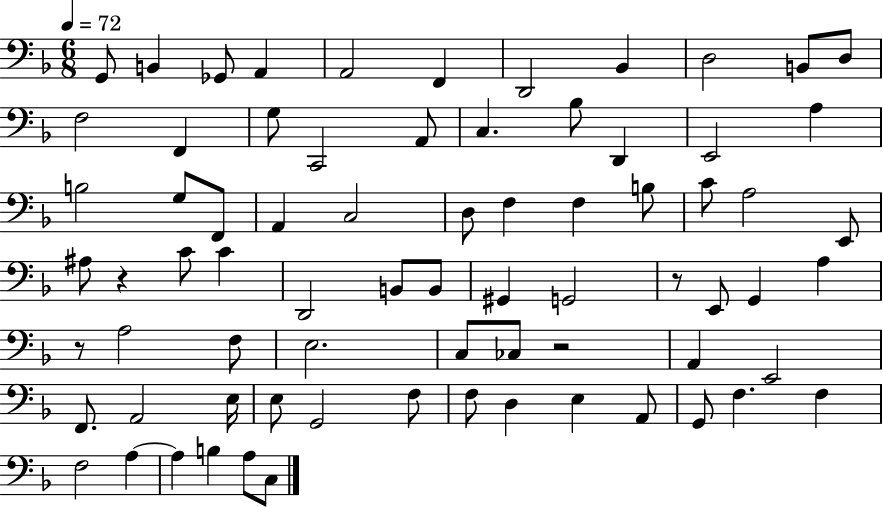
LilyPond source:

{
  \clef bass
  \numericTimeSignature
  \time 6/8
  \key f \major
  \tempo 4 = 72
  g,8 b,4 ges,8 a,4 | a,2 f,4 | d,2 bes,4 | d2 b,8 d8 | \break f2 f,4 | g8 c,2 a,8 | c4. bes8 d,4 | e,2 a4 | \break b2 g8 f,8 | a,4 c2 | d8 f4 f4 b8 | c'8 a2 e,8 | \break ais8 r4 c'8 c'4 | d,2 b,8 b,8 | gis,4 g,2 | r8 e,8 g,4 a4 | \break r8 a2 f8 | e2. | c8 ces8 r2 | a,4 e,2 | \break f,8. a,2 e16 | e8 g,2 f8 | f8 d4 e4 a,8 | g,8 f4. f4 | \break f2 a4~ | a4 b4 a8 c8 | \bar "|."
}